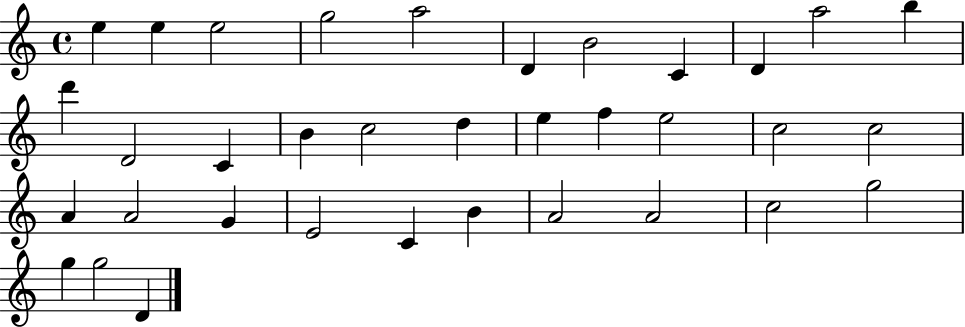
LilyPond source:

{
  \clef treble
  \time 4/4
  \defaultTimeSignature
  \key c \major
  e''4 e''4 e''2 | g''2 a''2 | d'4 b'2 c'4 | d'4 a''2 b''4 | \break d'''4 d'2 c'4 | b'4 c''2 d''4 | e''4 f''4 e''2 | c''2 c''2 | \break a'4 a'2 g'4 | e'2 c'4 b'4 | a'2 a'2 | c''2 g''2 | \break g''4 g''2 d'4 | \bar "|."
}